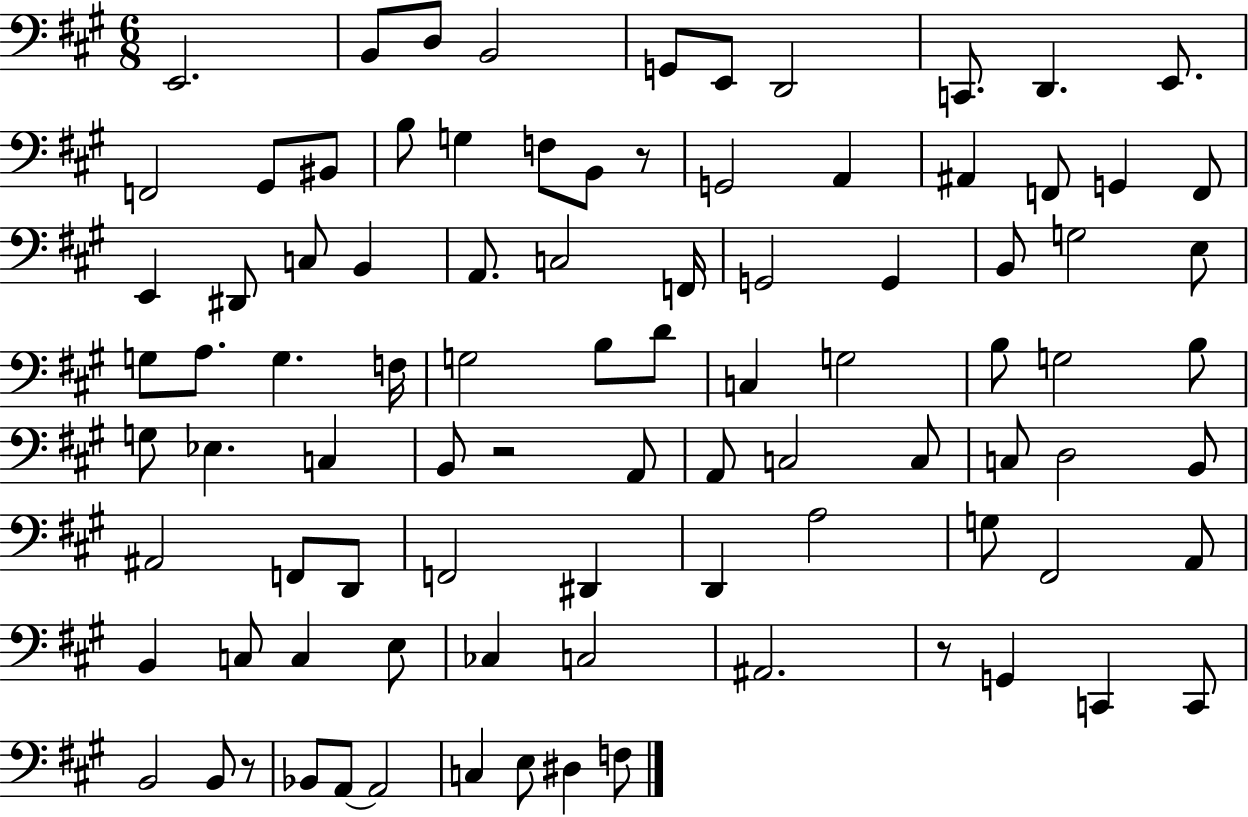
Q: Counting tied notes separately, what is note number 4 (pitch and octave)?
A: B2